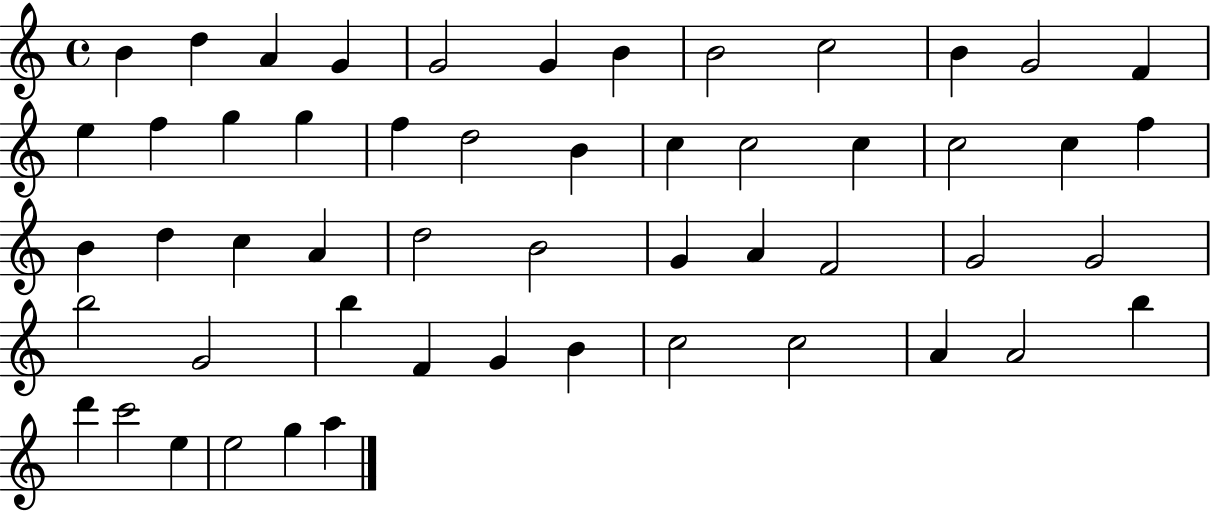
B4/q D5/q A4/q G4/q G4/h G4/q B4/q B4/h C5/h B4/q G4/h F4/q E5/q F5/q G5/q G5/q F5/q D5/h B4/q C5/q C5/h C5/q C5/h C5/q F5/q B4/q D5/q C5/q A4/q D5/h B4/h G4/q A4/q F4/h G4/h G4/h B5/h G4/h B5/q F4/q G4/q B4/q C5/h C5/h A4/q A4/h B5/q D6/q C6/h E5/q E5/h G5/q A5/q